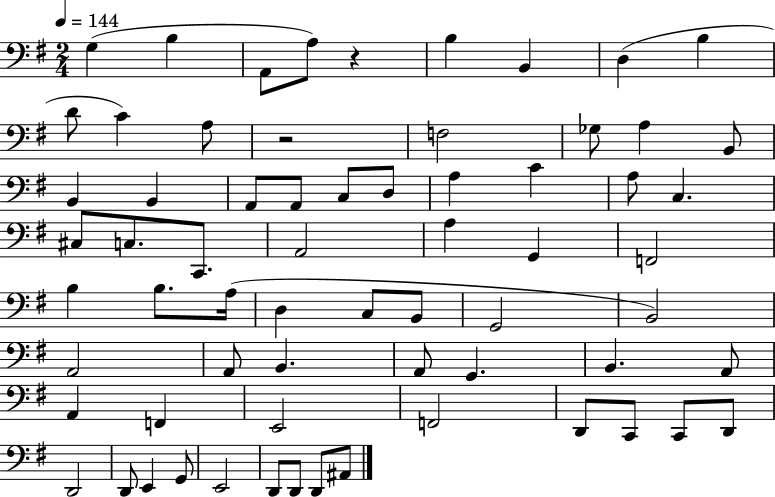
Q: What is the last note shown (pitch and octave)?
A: A#2